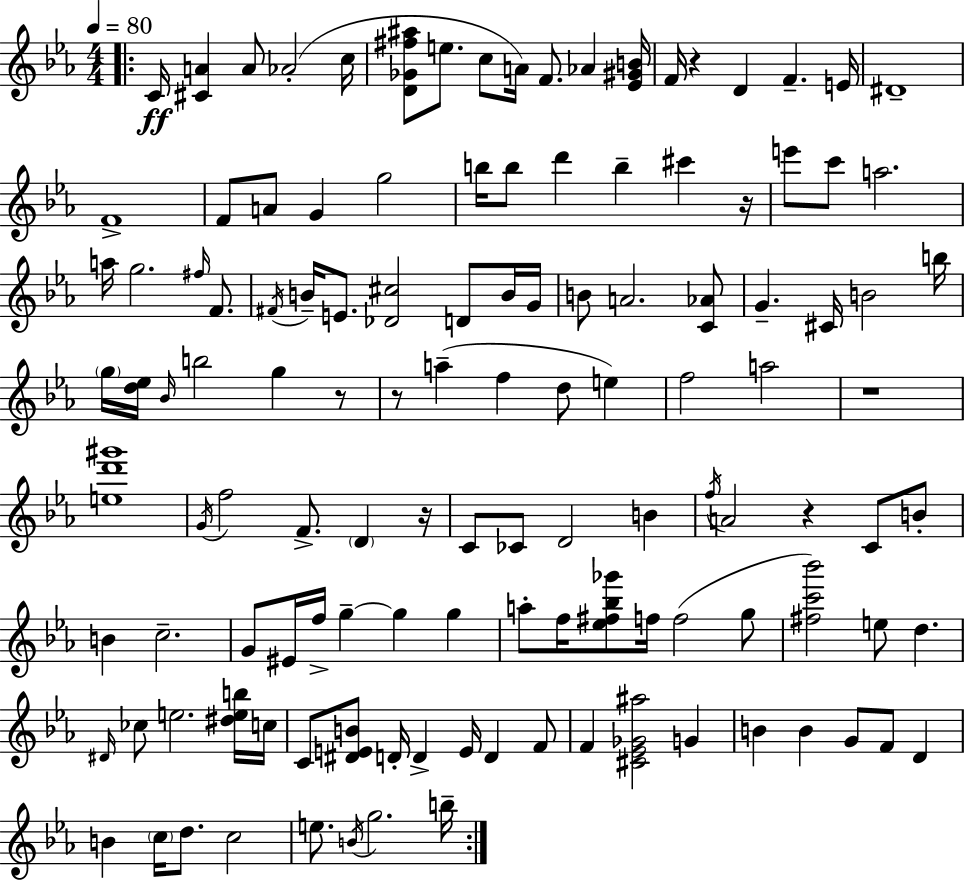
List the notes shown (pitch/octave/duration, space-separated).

C4/s [C#4,A4]/q A4/e Ab4/h C5/s [D4,Gb4,F#5,A#5]/e E5/e. C5/e A4/s F4/e. Ab4/q [Eb4,G#4,B4]/s F4/s R/q D4/q F4/q. E4/s D#4/w F4/w F4/e A4/e G4/q G5/h B5/s B5/e D6/q B5/q C#6/q R/s E6/e C6/e A5/h. A5/s G5/h. {F#5/s} F4/e. {F#4/s} B4/s E4/e. [Db4,C#5]/h D4/e B4/s G4/s B4/e A4/h. [C4,Ab4]/e G4/q. C#4/s B4/h B5/s G5/s [D5,Eb5]/s {Bb4/s} B5/h G5/q R/e R/e A5/q F5/q D5/e E5/q F5/h A5/h R/w [E5,D6,G#6]/w {G4/s} F5/h F4/e. D4/q R/s C4/e Cb4/e D4/h B4/q {F5/s} A4/h R/q C4/e B4/e B4/q C5/h. G4/e E#4/s F5/s G5/q G5/q G5/q A5/e F5/s [Eb5,F#5,Bb5,Gb6]/e F5/s F5/h G5/e [F#5,C6,Bb6]/h E5/e D5/q. {D#4/s} Cb5/e E5/h. [D#5,E5,B5]/s C5/s C4/e [D#4,E4,B4]/e D4/s D4/q E4/s D4/q F4/e F4/q [C#4,Eb4,Gb4,A#5]/h G4/q B4/q B4/q G4/e F4/e D4/q B4/q C5/s D5/e. C5/h E5/e. {B4/s} G5/h. B5/s